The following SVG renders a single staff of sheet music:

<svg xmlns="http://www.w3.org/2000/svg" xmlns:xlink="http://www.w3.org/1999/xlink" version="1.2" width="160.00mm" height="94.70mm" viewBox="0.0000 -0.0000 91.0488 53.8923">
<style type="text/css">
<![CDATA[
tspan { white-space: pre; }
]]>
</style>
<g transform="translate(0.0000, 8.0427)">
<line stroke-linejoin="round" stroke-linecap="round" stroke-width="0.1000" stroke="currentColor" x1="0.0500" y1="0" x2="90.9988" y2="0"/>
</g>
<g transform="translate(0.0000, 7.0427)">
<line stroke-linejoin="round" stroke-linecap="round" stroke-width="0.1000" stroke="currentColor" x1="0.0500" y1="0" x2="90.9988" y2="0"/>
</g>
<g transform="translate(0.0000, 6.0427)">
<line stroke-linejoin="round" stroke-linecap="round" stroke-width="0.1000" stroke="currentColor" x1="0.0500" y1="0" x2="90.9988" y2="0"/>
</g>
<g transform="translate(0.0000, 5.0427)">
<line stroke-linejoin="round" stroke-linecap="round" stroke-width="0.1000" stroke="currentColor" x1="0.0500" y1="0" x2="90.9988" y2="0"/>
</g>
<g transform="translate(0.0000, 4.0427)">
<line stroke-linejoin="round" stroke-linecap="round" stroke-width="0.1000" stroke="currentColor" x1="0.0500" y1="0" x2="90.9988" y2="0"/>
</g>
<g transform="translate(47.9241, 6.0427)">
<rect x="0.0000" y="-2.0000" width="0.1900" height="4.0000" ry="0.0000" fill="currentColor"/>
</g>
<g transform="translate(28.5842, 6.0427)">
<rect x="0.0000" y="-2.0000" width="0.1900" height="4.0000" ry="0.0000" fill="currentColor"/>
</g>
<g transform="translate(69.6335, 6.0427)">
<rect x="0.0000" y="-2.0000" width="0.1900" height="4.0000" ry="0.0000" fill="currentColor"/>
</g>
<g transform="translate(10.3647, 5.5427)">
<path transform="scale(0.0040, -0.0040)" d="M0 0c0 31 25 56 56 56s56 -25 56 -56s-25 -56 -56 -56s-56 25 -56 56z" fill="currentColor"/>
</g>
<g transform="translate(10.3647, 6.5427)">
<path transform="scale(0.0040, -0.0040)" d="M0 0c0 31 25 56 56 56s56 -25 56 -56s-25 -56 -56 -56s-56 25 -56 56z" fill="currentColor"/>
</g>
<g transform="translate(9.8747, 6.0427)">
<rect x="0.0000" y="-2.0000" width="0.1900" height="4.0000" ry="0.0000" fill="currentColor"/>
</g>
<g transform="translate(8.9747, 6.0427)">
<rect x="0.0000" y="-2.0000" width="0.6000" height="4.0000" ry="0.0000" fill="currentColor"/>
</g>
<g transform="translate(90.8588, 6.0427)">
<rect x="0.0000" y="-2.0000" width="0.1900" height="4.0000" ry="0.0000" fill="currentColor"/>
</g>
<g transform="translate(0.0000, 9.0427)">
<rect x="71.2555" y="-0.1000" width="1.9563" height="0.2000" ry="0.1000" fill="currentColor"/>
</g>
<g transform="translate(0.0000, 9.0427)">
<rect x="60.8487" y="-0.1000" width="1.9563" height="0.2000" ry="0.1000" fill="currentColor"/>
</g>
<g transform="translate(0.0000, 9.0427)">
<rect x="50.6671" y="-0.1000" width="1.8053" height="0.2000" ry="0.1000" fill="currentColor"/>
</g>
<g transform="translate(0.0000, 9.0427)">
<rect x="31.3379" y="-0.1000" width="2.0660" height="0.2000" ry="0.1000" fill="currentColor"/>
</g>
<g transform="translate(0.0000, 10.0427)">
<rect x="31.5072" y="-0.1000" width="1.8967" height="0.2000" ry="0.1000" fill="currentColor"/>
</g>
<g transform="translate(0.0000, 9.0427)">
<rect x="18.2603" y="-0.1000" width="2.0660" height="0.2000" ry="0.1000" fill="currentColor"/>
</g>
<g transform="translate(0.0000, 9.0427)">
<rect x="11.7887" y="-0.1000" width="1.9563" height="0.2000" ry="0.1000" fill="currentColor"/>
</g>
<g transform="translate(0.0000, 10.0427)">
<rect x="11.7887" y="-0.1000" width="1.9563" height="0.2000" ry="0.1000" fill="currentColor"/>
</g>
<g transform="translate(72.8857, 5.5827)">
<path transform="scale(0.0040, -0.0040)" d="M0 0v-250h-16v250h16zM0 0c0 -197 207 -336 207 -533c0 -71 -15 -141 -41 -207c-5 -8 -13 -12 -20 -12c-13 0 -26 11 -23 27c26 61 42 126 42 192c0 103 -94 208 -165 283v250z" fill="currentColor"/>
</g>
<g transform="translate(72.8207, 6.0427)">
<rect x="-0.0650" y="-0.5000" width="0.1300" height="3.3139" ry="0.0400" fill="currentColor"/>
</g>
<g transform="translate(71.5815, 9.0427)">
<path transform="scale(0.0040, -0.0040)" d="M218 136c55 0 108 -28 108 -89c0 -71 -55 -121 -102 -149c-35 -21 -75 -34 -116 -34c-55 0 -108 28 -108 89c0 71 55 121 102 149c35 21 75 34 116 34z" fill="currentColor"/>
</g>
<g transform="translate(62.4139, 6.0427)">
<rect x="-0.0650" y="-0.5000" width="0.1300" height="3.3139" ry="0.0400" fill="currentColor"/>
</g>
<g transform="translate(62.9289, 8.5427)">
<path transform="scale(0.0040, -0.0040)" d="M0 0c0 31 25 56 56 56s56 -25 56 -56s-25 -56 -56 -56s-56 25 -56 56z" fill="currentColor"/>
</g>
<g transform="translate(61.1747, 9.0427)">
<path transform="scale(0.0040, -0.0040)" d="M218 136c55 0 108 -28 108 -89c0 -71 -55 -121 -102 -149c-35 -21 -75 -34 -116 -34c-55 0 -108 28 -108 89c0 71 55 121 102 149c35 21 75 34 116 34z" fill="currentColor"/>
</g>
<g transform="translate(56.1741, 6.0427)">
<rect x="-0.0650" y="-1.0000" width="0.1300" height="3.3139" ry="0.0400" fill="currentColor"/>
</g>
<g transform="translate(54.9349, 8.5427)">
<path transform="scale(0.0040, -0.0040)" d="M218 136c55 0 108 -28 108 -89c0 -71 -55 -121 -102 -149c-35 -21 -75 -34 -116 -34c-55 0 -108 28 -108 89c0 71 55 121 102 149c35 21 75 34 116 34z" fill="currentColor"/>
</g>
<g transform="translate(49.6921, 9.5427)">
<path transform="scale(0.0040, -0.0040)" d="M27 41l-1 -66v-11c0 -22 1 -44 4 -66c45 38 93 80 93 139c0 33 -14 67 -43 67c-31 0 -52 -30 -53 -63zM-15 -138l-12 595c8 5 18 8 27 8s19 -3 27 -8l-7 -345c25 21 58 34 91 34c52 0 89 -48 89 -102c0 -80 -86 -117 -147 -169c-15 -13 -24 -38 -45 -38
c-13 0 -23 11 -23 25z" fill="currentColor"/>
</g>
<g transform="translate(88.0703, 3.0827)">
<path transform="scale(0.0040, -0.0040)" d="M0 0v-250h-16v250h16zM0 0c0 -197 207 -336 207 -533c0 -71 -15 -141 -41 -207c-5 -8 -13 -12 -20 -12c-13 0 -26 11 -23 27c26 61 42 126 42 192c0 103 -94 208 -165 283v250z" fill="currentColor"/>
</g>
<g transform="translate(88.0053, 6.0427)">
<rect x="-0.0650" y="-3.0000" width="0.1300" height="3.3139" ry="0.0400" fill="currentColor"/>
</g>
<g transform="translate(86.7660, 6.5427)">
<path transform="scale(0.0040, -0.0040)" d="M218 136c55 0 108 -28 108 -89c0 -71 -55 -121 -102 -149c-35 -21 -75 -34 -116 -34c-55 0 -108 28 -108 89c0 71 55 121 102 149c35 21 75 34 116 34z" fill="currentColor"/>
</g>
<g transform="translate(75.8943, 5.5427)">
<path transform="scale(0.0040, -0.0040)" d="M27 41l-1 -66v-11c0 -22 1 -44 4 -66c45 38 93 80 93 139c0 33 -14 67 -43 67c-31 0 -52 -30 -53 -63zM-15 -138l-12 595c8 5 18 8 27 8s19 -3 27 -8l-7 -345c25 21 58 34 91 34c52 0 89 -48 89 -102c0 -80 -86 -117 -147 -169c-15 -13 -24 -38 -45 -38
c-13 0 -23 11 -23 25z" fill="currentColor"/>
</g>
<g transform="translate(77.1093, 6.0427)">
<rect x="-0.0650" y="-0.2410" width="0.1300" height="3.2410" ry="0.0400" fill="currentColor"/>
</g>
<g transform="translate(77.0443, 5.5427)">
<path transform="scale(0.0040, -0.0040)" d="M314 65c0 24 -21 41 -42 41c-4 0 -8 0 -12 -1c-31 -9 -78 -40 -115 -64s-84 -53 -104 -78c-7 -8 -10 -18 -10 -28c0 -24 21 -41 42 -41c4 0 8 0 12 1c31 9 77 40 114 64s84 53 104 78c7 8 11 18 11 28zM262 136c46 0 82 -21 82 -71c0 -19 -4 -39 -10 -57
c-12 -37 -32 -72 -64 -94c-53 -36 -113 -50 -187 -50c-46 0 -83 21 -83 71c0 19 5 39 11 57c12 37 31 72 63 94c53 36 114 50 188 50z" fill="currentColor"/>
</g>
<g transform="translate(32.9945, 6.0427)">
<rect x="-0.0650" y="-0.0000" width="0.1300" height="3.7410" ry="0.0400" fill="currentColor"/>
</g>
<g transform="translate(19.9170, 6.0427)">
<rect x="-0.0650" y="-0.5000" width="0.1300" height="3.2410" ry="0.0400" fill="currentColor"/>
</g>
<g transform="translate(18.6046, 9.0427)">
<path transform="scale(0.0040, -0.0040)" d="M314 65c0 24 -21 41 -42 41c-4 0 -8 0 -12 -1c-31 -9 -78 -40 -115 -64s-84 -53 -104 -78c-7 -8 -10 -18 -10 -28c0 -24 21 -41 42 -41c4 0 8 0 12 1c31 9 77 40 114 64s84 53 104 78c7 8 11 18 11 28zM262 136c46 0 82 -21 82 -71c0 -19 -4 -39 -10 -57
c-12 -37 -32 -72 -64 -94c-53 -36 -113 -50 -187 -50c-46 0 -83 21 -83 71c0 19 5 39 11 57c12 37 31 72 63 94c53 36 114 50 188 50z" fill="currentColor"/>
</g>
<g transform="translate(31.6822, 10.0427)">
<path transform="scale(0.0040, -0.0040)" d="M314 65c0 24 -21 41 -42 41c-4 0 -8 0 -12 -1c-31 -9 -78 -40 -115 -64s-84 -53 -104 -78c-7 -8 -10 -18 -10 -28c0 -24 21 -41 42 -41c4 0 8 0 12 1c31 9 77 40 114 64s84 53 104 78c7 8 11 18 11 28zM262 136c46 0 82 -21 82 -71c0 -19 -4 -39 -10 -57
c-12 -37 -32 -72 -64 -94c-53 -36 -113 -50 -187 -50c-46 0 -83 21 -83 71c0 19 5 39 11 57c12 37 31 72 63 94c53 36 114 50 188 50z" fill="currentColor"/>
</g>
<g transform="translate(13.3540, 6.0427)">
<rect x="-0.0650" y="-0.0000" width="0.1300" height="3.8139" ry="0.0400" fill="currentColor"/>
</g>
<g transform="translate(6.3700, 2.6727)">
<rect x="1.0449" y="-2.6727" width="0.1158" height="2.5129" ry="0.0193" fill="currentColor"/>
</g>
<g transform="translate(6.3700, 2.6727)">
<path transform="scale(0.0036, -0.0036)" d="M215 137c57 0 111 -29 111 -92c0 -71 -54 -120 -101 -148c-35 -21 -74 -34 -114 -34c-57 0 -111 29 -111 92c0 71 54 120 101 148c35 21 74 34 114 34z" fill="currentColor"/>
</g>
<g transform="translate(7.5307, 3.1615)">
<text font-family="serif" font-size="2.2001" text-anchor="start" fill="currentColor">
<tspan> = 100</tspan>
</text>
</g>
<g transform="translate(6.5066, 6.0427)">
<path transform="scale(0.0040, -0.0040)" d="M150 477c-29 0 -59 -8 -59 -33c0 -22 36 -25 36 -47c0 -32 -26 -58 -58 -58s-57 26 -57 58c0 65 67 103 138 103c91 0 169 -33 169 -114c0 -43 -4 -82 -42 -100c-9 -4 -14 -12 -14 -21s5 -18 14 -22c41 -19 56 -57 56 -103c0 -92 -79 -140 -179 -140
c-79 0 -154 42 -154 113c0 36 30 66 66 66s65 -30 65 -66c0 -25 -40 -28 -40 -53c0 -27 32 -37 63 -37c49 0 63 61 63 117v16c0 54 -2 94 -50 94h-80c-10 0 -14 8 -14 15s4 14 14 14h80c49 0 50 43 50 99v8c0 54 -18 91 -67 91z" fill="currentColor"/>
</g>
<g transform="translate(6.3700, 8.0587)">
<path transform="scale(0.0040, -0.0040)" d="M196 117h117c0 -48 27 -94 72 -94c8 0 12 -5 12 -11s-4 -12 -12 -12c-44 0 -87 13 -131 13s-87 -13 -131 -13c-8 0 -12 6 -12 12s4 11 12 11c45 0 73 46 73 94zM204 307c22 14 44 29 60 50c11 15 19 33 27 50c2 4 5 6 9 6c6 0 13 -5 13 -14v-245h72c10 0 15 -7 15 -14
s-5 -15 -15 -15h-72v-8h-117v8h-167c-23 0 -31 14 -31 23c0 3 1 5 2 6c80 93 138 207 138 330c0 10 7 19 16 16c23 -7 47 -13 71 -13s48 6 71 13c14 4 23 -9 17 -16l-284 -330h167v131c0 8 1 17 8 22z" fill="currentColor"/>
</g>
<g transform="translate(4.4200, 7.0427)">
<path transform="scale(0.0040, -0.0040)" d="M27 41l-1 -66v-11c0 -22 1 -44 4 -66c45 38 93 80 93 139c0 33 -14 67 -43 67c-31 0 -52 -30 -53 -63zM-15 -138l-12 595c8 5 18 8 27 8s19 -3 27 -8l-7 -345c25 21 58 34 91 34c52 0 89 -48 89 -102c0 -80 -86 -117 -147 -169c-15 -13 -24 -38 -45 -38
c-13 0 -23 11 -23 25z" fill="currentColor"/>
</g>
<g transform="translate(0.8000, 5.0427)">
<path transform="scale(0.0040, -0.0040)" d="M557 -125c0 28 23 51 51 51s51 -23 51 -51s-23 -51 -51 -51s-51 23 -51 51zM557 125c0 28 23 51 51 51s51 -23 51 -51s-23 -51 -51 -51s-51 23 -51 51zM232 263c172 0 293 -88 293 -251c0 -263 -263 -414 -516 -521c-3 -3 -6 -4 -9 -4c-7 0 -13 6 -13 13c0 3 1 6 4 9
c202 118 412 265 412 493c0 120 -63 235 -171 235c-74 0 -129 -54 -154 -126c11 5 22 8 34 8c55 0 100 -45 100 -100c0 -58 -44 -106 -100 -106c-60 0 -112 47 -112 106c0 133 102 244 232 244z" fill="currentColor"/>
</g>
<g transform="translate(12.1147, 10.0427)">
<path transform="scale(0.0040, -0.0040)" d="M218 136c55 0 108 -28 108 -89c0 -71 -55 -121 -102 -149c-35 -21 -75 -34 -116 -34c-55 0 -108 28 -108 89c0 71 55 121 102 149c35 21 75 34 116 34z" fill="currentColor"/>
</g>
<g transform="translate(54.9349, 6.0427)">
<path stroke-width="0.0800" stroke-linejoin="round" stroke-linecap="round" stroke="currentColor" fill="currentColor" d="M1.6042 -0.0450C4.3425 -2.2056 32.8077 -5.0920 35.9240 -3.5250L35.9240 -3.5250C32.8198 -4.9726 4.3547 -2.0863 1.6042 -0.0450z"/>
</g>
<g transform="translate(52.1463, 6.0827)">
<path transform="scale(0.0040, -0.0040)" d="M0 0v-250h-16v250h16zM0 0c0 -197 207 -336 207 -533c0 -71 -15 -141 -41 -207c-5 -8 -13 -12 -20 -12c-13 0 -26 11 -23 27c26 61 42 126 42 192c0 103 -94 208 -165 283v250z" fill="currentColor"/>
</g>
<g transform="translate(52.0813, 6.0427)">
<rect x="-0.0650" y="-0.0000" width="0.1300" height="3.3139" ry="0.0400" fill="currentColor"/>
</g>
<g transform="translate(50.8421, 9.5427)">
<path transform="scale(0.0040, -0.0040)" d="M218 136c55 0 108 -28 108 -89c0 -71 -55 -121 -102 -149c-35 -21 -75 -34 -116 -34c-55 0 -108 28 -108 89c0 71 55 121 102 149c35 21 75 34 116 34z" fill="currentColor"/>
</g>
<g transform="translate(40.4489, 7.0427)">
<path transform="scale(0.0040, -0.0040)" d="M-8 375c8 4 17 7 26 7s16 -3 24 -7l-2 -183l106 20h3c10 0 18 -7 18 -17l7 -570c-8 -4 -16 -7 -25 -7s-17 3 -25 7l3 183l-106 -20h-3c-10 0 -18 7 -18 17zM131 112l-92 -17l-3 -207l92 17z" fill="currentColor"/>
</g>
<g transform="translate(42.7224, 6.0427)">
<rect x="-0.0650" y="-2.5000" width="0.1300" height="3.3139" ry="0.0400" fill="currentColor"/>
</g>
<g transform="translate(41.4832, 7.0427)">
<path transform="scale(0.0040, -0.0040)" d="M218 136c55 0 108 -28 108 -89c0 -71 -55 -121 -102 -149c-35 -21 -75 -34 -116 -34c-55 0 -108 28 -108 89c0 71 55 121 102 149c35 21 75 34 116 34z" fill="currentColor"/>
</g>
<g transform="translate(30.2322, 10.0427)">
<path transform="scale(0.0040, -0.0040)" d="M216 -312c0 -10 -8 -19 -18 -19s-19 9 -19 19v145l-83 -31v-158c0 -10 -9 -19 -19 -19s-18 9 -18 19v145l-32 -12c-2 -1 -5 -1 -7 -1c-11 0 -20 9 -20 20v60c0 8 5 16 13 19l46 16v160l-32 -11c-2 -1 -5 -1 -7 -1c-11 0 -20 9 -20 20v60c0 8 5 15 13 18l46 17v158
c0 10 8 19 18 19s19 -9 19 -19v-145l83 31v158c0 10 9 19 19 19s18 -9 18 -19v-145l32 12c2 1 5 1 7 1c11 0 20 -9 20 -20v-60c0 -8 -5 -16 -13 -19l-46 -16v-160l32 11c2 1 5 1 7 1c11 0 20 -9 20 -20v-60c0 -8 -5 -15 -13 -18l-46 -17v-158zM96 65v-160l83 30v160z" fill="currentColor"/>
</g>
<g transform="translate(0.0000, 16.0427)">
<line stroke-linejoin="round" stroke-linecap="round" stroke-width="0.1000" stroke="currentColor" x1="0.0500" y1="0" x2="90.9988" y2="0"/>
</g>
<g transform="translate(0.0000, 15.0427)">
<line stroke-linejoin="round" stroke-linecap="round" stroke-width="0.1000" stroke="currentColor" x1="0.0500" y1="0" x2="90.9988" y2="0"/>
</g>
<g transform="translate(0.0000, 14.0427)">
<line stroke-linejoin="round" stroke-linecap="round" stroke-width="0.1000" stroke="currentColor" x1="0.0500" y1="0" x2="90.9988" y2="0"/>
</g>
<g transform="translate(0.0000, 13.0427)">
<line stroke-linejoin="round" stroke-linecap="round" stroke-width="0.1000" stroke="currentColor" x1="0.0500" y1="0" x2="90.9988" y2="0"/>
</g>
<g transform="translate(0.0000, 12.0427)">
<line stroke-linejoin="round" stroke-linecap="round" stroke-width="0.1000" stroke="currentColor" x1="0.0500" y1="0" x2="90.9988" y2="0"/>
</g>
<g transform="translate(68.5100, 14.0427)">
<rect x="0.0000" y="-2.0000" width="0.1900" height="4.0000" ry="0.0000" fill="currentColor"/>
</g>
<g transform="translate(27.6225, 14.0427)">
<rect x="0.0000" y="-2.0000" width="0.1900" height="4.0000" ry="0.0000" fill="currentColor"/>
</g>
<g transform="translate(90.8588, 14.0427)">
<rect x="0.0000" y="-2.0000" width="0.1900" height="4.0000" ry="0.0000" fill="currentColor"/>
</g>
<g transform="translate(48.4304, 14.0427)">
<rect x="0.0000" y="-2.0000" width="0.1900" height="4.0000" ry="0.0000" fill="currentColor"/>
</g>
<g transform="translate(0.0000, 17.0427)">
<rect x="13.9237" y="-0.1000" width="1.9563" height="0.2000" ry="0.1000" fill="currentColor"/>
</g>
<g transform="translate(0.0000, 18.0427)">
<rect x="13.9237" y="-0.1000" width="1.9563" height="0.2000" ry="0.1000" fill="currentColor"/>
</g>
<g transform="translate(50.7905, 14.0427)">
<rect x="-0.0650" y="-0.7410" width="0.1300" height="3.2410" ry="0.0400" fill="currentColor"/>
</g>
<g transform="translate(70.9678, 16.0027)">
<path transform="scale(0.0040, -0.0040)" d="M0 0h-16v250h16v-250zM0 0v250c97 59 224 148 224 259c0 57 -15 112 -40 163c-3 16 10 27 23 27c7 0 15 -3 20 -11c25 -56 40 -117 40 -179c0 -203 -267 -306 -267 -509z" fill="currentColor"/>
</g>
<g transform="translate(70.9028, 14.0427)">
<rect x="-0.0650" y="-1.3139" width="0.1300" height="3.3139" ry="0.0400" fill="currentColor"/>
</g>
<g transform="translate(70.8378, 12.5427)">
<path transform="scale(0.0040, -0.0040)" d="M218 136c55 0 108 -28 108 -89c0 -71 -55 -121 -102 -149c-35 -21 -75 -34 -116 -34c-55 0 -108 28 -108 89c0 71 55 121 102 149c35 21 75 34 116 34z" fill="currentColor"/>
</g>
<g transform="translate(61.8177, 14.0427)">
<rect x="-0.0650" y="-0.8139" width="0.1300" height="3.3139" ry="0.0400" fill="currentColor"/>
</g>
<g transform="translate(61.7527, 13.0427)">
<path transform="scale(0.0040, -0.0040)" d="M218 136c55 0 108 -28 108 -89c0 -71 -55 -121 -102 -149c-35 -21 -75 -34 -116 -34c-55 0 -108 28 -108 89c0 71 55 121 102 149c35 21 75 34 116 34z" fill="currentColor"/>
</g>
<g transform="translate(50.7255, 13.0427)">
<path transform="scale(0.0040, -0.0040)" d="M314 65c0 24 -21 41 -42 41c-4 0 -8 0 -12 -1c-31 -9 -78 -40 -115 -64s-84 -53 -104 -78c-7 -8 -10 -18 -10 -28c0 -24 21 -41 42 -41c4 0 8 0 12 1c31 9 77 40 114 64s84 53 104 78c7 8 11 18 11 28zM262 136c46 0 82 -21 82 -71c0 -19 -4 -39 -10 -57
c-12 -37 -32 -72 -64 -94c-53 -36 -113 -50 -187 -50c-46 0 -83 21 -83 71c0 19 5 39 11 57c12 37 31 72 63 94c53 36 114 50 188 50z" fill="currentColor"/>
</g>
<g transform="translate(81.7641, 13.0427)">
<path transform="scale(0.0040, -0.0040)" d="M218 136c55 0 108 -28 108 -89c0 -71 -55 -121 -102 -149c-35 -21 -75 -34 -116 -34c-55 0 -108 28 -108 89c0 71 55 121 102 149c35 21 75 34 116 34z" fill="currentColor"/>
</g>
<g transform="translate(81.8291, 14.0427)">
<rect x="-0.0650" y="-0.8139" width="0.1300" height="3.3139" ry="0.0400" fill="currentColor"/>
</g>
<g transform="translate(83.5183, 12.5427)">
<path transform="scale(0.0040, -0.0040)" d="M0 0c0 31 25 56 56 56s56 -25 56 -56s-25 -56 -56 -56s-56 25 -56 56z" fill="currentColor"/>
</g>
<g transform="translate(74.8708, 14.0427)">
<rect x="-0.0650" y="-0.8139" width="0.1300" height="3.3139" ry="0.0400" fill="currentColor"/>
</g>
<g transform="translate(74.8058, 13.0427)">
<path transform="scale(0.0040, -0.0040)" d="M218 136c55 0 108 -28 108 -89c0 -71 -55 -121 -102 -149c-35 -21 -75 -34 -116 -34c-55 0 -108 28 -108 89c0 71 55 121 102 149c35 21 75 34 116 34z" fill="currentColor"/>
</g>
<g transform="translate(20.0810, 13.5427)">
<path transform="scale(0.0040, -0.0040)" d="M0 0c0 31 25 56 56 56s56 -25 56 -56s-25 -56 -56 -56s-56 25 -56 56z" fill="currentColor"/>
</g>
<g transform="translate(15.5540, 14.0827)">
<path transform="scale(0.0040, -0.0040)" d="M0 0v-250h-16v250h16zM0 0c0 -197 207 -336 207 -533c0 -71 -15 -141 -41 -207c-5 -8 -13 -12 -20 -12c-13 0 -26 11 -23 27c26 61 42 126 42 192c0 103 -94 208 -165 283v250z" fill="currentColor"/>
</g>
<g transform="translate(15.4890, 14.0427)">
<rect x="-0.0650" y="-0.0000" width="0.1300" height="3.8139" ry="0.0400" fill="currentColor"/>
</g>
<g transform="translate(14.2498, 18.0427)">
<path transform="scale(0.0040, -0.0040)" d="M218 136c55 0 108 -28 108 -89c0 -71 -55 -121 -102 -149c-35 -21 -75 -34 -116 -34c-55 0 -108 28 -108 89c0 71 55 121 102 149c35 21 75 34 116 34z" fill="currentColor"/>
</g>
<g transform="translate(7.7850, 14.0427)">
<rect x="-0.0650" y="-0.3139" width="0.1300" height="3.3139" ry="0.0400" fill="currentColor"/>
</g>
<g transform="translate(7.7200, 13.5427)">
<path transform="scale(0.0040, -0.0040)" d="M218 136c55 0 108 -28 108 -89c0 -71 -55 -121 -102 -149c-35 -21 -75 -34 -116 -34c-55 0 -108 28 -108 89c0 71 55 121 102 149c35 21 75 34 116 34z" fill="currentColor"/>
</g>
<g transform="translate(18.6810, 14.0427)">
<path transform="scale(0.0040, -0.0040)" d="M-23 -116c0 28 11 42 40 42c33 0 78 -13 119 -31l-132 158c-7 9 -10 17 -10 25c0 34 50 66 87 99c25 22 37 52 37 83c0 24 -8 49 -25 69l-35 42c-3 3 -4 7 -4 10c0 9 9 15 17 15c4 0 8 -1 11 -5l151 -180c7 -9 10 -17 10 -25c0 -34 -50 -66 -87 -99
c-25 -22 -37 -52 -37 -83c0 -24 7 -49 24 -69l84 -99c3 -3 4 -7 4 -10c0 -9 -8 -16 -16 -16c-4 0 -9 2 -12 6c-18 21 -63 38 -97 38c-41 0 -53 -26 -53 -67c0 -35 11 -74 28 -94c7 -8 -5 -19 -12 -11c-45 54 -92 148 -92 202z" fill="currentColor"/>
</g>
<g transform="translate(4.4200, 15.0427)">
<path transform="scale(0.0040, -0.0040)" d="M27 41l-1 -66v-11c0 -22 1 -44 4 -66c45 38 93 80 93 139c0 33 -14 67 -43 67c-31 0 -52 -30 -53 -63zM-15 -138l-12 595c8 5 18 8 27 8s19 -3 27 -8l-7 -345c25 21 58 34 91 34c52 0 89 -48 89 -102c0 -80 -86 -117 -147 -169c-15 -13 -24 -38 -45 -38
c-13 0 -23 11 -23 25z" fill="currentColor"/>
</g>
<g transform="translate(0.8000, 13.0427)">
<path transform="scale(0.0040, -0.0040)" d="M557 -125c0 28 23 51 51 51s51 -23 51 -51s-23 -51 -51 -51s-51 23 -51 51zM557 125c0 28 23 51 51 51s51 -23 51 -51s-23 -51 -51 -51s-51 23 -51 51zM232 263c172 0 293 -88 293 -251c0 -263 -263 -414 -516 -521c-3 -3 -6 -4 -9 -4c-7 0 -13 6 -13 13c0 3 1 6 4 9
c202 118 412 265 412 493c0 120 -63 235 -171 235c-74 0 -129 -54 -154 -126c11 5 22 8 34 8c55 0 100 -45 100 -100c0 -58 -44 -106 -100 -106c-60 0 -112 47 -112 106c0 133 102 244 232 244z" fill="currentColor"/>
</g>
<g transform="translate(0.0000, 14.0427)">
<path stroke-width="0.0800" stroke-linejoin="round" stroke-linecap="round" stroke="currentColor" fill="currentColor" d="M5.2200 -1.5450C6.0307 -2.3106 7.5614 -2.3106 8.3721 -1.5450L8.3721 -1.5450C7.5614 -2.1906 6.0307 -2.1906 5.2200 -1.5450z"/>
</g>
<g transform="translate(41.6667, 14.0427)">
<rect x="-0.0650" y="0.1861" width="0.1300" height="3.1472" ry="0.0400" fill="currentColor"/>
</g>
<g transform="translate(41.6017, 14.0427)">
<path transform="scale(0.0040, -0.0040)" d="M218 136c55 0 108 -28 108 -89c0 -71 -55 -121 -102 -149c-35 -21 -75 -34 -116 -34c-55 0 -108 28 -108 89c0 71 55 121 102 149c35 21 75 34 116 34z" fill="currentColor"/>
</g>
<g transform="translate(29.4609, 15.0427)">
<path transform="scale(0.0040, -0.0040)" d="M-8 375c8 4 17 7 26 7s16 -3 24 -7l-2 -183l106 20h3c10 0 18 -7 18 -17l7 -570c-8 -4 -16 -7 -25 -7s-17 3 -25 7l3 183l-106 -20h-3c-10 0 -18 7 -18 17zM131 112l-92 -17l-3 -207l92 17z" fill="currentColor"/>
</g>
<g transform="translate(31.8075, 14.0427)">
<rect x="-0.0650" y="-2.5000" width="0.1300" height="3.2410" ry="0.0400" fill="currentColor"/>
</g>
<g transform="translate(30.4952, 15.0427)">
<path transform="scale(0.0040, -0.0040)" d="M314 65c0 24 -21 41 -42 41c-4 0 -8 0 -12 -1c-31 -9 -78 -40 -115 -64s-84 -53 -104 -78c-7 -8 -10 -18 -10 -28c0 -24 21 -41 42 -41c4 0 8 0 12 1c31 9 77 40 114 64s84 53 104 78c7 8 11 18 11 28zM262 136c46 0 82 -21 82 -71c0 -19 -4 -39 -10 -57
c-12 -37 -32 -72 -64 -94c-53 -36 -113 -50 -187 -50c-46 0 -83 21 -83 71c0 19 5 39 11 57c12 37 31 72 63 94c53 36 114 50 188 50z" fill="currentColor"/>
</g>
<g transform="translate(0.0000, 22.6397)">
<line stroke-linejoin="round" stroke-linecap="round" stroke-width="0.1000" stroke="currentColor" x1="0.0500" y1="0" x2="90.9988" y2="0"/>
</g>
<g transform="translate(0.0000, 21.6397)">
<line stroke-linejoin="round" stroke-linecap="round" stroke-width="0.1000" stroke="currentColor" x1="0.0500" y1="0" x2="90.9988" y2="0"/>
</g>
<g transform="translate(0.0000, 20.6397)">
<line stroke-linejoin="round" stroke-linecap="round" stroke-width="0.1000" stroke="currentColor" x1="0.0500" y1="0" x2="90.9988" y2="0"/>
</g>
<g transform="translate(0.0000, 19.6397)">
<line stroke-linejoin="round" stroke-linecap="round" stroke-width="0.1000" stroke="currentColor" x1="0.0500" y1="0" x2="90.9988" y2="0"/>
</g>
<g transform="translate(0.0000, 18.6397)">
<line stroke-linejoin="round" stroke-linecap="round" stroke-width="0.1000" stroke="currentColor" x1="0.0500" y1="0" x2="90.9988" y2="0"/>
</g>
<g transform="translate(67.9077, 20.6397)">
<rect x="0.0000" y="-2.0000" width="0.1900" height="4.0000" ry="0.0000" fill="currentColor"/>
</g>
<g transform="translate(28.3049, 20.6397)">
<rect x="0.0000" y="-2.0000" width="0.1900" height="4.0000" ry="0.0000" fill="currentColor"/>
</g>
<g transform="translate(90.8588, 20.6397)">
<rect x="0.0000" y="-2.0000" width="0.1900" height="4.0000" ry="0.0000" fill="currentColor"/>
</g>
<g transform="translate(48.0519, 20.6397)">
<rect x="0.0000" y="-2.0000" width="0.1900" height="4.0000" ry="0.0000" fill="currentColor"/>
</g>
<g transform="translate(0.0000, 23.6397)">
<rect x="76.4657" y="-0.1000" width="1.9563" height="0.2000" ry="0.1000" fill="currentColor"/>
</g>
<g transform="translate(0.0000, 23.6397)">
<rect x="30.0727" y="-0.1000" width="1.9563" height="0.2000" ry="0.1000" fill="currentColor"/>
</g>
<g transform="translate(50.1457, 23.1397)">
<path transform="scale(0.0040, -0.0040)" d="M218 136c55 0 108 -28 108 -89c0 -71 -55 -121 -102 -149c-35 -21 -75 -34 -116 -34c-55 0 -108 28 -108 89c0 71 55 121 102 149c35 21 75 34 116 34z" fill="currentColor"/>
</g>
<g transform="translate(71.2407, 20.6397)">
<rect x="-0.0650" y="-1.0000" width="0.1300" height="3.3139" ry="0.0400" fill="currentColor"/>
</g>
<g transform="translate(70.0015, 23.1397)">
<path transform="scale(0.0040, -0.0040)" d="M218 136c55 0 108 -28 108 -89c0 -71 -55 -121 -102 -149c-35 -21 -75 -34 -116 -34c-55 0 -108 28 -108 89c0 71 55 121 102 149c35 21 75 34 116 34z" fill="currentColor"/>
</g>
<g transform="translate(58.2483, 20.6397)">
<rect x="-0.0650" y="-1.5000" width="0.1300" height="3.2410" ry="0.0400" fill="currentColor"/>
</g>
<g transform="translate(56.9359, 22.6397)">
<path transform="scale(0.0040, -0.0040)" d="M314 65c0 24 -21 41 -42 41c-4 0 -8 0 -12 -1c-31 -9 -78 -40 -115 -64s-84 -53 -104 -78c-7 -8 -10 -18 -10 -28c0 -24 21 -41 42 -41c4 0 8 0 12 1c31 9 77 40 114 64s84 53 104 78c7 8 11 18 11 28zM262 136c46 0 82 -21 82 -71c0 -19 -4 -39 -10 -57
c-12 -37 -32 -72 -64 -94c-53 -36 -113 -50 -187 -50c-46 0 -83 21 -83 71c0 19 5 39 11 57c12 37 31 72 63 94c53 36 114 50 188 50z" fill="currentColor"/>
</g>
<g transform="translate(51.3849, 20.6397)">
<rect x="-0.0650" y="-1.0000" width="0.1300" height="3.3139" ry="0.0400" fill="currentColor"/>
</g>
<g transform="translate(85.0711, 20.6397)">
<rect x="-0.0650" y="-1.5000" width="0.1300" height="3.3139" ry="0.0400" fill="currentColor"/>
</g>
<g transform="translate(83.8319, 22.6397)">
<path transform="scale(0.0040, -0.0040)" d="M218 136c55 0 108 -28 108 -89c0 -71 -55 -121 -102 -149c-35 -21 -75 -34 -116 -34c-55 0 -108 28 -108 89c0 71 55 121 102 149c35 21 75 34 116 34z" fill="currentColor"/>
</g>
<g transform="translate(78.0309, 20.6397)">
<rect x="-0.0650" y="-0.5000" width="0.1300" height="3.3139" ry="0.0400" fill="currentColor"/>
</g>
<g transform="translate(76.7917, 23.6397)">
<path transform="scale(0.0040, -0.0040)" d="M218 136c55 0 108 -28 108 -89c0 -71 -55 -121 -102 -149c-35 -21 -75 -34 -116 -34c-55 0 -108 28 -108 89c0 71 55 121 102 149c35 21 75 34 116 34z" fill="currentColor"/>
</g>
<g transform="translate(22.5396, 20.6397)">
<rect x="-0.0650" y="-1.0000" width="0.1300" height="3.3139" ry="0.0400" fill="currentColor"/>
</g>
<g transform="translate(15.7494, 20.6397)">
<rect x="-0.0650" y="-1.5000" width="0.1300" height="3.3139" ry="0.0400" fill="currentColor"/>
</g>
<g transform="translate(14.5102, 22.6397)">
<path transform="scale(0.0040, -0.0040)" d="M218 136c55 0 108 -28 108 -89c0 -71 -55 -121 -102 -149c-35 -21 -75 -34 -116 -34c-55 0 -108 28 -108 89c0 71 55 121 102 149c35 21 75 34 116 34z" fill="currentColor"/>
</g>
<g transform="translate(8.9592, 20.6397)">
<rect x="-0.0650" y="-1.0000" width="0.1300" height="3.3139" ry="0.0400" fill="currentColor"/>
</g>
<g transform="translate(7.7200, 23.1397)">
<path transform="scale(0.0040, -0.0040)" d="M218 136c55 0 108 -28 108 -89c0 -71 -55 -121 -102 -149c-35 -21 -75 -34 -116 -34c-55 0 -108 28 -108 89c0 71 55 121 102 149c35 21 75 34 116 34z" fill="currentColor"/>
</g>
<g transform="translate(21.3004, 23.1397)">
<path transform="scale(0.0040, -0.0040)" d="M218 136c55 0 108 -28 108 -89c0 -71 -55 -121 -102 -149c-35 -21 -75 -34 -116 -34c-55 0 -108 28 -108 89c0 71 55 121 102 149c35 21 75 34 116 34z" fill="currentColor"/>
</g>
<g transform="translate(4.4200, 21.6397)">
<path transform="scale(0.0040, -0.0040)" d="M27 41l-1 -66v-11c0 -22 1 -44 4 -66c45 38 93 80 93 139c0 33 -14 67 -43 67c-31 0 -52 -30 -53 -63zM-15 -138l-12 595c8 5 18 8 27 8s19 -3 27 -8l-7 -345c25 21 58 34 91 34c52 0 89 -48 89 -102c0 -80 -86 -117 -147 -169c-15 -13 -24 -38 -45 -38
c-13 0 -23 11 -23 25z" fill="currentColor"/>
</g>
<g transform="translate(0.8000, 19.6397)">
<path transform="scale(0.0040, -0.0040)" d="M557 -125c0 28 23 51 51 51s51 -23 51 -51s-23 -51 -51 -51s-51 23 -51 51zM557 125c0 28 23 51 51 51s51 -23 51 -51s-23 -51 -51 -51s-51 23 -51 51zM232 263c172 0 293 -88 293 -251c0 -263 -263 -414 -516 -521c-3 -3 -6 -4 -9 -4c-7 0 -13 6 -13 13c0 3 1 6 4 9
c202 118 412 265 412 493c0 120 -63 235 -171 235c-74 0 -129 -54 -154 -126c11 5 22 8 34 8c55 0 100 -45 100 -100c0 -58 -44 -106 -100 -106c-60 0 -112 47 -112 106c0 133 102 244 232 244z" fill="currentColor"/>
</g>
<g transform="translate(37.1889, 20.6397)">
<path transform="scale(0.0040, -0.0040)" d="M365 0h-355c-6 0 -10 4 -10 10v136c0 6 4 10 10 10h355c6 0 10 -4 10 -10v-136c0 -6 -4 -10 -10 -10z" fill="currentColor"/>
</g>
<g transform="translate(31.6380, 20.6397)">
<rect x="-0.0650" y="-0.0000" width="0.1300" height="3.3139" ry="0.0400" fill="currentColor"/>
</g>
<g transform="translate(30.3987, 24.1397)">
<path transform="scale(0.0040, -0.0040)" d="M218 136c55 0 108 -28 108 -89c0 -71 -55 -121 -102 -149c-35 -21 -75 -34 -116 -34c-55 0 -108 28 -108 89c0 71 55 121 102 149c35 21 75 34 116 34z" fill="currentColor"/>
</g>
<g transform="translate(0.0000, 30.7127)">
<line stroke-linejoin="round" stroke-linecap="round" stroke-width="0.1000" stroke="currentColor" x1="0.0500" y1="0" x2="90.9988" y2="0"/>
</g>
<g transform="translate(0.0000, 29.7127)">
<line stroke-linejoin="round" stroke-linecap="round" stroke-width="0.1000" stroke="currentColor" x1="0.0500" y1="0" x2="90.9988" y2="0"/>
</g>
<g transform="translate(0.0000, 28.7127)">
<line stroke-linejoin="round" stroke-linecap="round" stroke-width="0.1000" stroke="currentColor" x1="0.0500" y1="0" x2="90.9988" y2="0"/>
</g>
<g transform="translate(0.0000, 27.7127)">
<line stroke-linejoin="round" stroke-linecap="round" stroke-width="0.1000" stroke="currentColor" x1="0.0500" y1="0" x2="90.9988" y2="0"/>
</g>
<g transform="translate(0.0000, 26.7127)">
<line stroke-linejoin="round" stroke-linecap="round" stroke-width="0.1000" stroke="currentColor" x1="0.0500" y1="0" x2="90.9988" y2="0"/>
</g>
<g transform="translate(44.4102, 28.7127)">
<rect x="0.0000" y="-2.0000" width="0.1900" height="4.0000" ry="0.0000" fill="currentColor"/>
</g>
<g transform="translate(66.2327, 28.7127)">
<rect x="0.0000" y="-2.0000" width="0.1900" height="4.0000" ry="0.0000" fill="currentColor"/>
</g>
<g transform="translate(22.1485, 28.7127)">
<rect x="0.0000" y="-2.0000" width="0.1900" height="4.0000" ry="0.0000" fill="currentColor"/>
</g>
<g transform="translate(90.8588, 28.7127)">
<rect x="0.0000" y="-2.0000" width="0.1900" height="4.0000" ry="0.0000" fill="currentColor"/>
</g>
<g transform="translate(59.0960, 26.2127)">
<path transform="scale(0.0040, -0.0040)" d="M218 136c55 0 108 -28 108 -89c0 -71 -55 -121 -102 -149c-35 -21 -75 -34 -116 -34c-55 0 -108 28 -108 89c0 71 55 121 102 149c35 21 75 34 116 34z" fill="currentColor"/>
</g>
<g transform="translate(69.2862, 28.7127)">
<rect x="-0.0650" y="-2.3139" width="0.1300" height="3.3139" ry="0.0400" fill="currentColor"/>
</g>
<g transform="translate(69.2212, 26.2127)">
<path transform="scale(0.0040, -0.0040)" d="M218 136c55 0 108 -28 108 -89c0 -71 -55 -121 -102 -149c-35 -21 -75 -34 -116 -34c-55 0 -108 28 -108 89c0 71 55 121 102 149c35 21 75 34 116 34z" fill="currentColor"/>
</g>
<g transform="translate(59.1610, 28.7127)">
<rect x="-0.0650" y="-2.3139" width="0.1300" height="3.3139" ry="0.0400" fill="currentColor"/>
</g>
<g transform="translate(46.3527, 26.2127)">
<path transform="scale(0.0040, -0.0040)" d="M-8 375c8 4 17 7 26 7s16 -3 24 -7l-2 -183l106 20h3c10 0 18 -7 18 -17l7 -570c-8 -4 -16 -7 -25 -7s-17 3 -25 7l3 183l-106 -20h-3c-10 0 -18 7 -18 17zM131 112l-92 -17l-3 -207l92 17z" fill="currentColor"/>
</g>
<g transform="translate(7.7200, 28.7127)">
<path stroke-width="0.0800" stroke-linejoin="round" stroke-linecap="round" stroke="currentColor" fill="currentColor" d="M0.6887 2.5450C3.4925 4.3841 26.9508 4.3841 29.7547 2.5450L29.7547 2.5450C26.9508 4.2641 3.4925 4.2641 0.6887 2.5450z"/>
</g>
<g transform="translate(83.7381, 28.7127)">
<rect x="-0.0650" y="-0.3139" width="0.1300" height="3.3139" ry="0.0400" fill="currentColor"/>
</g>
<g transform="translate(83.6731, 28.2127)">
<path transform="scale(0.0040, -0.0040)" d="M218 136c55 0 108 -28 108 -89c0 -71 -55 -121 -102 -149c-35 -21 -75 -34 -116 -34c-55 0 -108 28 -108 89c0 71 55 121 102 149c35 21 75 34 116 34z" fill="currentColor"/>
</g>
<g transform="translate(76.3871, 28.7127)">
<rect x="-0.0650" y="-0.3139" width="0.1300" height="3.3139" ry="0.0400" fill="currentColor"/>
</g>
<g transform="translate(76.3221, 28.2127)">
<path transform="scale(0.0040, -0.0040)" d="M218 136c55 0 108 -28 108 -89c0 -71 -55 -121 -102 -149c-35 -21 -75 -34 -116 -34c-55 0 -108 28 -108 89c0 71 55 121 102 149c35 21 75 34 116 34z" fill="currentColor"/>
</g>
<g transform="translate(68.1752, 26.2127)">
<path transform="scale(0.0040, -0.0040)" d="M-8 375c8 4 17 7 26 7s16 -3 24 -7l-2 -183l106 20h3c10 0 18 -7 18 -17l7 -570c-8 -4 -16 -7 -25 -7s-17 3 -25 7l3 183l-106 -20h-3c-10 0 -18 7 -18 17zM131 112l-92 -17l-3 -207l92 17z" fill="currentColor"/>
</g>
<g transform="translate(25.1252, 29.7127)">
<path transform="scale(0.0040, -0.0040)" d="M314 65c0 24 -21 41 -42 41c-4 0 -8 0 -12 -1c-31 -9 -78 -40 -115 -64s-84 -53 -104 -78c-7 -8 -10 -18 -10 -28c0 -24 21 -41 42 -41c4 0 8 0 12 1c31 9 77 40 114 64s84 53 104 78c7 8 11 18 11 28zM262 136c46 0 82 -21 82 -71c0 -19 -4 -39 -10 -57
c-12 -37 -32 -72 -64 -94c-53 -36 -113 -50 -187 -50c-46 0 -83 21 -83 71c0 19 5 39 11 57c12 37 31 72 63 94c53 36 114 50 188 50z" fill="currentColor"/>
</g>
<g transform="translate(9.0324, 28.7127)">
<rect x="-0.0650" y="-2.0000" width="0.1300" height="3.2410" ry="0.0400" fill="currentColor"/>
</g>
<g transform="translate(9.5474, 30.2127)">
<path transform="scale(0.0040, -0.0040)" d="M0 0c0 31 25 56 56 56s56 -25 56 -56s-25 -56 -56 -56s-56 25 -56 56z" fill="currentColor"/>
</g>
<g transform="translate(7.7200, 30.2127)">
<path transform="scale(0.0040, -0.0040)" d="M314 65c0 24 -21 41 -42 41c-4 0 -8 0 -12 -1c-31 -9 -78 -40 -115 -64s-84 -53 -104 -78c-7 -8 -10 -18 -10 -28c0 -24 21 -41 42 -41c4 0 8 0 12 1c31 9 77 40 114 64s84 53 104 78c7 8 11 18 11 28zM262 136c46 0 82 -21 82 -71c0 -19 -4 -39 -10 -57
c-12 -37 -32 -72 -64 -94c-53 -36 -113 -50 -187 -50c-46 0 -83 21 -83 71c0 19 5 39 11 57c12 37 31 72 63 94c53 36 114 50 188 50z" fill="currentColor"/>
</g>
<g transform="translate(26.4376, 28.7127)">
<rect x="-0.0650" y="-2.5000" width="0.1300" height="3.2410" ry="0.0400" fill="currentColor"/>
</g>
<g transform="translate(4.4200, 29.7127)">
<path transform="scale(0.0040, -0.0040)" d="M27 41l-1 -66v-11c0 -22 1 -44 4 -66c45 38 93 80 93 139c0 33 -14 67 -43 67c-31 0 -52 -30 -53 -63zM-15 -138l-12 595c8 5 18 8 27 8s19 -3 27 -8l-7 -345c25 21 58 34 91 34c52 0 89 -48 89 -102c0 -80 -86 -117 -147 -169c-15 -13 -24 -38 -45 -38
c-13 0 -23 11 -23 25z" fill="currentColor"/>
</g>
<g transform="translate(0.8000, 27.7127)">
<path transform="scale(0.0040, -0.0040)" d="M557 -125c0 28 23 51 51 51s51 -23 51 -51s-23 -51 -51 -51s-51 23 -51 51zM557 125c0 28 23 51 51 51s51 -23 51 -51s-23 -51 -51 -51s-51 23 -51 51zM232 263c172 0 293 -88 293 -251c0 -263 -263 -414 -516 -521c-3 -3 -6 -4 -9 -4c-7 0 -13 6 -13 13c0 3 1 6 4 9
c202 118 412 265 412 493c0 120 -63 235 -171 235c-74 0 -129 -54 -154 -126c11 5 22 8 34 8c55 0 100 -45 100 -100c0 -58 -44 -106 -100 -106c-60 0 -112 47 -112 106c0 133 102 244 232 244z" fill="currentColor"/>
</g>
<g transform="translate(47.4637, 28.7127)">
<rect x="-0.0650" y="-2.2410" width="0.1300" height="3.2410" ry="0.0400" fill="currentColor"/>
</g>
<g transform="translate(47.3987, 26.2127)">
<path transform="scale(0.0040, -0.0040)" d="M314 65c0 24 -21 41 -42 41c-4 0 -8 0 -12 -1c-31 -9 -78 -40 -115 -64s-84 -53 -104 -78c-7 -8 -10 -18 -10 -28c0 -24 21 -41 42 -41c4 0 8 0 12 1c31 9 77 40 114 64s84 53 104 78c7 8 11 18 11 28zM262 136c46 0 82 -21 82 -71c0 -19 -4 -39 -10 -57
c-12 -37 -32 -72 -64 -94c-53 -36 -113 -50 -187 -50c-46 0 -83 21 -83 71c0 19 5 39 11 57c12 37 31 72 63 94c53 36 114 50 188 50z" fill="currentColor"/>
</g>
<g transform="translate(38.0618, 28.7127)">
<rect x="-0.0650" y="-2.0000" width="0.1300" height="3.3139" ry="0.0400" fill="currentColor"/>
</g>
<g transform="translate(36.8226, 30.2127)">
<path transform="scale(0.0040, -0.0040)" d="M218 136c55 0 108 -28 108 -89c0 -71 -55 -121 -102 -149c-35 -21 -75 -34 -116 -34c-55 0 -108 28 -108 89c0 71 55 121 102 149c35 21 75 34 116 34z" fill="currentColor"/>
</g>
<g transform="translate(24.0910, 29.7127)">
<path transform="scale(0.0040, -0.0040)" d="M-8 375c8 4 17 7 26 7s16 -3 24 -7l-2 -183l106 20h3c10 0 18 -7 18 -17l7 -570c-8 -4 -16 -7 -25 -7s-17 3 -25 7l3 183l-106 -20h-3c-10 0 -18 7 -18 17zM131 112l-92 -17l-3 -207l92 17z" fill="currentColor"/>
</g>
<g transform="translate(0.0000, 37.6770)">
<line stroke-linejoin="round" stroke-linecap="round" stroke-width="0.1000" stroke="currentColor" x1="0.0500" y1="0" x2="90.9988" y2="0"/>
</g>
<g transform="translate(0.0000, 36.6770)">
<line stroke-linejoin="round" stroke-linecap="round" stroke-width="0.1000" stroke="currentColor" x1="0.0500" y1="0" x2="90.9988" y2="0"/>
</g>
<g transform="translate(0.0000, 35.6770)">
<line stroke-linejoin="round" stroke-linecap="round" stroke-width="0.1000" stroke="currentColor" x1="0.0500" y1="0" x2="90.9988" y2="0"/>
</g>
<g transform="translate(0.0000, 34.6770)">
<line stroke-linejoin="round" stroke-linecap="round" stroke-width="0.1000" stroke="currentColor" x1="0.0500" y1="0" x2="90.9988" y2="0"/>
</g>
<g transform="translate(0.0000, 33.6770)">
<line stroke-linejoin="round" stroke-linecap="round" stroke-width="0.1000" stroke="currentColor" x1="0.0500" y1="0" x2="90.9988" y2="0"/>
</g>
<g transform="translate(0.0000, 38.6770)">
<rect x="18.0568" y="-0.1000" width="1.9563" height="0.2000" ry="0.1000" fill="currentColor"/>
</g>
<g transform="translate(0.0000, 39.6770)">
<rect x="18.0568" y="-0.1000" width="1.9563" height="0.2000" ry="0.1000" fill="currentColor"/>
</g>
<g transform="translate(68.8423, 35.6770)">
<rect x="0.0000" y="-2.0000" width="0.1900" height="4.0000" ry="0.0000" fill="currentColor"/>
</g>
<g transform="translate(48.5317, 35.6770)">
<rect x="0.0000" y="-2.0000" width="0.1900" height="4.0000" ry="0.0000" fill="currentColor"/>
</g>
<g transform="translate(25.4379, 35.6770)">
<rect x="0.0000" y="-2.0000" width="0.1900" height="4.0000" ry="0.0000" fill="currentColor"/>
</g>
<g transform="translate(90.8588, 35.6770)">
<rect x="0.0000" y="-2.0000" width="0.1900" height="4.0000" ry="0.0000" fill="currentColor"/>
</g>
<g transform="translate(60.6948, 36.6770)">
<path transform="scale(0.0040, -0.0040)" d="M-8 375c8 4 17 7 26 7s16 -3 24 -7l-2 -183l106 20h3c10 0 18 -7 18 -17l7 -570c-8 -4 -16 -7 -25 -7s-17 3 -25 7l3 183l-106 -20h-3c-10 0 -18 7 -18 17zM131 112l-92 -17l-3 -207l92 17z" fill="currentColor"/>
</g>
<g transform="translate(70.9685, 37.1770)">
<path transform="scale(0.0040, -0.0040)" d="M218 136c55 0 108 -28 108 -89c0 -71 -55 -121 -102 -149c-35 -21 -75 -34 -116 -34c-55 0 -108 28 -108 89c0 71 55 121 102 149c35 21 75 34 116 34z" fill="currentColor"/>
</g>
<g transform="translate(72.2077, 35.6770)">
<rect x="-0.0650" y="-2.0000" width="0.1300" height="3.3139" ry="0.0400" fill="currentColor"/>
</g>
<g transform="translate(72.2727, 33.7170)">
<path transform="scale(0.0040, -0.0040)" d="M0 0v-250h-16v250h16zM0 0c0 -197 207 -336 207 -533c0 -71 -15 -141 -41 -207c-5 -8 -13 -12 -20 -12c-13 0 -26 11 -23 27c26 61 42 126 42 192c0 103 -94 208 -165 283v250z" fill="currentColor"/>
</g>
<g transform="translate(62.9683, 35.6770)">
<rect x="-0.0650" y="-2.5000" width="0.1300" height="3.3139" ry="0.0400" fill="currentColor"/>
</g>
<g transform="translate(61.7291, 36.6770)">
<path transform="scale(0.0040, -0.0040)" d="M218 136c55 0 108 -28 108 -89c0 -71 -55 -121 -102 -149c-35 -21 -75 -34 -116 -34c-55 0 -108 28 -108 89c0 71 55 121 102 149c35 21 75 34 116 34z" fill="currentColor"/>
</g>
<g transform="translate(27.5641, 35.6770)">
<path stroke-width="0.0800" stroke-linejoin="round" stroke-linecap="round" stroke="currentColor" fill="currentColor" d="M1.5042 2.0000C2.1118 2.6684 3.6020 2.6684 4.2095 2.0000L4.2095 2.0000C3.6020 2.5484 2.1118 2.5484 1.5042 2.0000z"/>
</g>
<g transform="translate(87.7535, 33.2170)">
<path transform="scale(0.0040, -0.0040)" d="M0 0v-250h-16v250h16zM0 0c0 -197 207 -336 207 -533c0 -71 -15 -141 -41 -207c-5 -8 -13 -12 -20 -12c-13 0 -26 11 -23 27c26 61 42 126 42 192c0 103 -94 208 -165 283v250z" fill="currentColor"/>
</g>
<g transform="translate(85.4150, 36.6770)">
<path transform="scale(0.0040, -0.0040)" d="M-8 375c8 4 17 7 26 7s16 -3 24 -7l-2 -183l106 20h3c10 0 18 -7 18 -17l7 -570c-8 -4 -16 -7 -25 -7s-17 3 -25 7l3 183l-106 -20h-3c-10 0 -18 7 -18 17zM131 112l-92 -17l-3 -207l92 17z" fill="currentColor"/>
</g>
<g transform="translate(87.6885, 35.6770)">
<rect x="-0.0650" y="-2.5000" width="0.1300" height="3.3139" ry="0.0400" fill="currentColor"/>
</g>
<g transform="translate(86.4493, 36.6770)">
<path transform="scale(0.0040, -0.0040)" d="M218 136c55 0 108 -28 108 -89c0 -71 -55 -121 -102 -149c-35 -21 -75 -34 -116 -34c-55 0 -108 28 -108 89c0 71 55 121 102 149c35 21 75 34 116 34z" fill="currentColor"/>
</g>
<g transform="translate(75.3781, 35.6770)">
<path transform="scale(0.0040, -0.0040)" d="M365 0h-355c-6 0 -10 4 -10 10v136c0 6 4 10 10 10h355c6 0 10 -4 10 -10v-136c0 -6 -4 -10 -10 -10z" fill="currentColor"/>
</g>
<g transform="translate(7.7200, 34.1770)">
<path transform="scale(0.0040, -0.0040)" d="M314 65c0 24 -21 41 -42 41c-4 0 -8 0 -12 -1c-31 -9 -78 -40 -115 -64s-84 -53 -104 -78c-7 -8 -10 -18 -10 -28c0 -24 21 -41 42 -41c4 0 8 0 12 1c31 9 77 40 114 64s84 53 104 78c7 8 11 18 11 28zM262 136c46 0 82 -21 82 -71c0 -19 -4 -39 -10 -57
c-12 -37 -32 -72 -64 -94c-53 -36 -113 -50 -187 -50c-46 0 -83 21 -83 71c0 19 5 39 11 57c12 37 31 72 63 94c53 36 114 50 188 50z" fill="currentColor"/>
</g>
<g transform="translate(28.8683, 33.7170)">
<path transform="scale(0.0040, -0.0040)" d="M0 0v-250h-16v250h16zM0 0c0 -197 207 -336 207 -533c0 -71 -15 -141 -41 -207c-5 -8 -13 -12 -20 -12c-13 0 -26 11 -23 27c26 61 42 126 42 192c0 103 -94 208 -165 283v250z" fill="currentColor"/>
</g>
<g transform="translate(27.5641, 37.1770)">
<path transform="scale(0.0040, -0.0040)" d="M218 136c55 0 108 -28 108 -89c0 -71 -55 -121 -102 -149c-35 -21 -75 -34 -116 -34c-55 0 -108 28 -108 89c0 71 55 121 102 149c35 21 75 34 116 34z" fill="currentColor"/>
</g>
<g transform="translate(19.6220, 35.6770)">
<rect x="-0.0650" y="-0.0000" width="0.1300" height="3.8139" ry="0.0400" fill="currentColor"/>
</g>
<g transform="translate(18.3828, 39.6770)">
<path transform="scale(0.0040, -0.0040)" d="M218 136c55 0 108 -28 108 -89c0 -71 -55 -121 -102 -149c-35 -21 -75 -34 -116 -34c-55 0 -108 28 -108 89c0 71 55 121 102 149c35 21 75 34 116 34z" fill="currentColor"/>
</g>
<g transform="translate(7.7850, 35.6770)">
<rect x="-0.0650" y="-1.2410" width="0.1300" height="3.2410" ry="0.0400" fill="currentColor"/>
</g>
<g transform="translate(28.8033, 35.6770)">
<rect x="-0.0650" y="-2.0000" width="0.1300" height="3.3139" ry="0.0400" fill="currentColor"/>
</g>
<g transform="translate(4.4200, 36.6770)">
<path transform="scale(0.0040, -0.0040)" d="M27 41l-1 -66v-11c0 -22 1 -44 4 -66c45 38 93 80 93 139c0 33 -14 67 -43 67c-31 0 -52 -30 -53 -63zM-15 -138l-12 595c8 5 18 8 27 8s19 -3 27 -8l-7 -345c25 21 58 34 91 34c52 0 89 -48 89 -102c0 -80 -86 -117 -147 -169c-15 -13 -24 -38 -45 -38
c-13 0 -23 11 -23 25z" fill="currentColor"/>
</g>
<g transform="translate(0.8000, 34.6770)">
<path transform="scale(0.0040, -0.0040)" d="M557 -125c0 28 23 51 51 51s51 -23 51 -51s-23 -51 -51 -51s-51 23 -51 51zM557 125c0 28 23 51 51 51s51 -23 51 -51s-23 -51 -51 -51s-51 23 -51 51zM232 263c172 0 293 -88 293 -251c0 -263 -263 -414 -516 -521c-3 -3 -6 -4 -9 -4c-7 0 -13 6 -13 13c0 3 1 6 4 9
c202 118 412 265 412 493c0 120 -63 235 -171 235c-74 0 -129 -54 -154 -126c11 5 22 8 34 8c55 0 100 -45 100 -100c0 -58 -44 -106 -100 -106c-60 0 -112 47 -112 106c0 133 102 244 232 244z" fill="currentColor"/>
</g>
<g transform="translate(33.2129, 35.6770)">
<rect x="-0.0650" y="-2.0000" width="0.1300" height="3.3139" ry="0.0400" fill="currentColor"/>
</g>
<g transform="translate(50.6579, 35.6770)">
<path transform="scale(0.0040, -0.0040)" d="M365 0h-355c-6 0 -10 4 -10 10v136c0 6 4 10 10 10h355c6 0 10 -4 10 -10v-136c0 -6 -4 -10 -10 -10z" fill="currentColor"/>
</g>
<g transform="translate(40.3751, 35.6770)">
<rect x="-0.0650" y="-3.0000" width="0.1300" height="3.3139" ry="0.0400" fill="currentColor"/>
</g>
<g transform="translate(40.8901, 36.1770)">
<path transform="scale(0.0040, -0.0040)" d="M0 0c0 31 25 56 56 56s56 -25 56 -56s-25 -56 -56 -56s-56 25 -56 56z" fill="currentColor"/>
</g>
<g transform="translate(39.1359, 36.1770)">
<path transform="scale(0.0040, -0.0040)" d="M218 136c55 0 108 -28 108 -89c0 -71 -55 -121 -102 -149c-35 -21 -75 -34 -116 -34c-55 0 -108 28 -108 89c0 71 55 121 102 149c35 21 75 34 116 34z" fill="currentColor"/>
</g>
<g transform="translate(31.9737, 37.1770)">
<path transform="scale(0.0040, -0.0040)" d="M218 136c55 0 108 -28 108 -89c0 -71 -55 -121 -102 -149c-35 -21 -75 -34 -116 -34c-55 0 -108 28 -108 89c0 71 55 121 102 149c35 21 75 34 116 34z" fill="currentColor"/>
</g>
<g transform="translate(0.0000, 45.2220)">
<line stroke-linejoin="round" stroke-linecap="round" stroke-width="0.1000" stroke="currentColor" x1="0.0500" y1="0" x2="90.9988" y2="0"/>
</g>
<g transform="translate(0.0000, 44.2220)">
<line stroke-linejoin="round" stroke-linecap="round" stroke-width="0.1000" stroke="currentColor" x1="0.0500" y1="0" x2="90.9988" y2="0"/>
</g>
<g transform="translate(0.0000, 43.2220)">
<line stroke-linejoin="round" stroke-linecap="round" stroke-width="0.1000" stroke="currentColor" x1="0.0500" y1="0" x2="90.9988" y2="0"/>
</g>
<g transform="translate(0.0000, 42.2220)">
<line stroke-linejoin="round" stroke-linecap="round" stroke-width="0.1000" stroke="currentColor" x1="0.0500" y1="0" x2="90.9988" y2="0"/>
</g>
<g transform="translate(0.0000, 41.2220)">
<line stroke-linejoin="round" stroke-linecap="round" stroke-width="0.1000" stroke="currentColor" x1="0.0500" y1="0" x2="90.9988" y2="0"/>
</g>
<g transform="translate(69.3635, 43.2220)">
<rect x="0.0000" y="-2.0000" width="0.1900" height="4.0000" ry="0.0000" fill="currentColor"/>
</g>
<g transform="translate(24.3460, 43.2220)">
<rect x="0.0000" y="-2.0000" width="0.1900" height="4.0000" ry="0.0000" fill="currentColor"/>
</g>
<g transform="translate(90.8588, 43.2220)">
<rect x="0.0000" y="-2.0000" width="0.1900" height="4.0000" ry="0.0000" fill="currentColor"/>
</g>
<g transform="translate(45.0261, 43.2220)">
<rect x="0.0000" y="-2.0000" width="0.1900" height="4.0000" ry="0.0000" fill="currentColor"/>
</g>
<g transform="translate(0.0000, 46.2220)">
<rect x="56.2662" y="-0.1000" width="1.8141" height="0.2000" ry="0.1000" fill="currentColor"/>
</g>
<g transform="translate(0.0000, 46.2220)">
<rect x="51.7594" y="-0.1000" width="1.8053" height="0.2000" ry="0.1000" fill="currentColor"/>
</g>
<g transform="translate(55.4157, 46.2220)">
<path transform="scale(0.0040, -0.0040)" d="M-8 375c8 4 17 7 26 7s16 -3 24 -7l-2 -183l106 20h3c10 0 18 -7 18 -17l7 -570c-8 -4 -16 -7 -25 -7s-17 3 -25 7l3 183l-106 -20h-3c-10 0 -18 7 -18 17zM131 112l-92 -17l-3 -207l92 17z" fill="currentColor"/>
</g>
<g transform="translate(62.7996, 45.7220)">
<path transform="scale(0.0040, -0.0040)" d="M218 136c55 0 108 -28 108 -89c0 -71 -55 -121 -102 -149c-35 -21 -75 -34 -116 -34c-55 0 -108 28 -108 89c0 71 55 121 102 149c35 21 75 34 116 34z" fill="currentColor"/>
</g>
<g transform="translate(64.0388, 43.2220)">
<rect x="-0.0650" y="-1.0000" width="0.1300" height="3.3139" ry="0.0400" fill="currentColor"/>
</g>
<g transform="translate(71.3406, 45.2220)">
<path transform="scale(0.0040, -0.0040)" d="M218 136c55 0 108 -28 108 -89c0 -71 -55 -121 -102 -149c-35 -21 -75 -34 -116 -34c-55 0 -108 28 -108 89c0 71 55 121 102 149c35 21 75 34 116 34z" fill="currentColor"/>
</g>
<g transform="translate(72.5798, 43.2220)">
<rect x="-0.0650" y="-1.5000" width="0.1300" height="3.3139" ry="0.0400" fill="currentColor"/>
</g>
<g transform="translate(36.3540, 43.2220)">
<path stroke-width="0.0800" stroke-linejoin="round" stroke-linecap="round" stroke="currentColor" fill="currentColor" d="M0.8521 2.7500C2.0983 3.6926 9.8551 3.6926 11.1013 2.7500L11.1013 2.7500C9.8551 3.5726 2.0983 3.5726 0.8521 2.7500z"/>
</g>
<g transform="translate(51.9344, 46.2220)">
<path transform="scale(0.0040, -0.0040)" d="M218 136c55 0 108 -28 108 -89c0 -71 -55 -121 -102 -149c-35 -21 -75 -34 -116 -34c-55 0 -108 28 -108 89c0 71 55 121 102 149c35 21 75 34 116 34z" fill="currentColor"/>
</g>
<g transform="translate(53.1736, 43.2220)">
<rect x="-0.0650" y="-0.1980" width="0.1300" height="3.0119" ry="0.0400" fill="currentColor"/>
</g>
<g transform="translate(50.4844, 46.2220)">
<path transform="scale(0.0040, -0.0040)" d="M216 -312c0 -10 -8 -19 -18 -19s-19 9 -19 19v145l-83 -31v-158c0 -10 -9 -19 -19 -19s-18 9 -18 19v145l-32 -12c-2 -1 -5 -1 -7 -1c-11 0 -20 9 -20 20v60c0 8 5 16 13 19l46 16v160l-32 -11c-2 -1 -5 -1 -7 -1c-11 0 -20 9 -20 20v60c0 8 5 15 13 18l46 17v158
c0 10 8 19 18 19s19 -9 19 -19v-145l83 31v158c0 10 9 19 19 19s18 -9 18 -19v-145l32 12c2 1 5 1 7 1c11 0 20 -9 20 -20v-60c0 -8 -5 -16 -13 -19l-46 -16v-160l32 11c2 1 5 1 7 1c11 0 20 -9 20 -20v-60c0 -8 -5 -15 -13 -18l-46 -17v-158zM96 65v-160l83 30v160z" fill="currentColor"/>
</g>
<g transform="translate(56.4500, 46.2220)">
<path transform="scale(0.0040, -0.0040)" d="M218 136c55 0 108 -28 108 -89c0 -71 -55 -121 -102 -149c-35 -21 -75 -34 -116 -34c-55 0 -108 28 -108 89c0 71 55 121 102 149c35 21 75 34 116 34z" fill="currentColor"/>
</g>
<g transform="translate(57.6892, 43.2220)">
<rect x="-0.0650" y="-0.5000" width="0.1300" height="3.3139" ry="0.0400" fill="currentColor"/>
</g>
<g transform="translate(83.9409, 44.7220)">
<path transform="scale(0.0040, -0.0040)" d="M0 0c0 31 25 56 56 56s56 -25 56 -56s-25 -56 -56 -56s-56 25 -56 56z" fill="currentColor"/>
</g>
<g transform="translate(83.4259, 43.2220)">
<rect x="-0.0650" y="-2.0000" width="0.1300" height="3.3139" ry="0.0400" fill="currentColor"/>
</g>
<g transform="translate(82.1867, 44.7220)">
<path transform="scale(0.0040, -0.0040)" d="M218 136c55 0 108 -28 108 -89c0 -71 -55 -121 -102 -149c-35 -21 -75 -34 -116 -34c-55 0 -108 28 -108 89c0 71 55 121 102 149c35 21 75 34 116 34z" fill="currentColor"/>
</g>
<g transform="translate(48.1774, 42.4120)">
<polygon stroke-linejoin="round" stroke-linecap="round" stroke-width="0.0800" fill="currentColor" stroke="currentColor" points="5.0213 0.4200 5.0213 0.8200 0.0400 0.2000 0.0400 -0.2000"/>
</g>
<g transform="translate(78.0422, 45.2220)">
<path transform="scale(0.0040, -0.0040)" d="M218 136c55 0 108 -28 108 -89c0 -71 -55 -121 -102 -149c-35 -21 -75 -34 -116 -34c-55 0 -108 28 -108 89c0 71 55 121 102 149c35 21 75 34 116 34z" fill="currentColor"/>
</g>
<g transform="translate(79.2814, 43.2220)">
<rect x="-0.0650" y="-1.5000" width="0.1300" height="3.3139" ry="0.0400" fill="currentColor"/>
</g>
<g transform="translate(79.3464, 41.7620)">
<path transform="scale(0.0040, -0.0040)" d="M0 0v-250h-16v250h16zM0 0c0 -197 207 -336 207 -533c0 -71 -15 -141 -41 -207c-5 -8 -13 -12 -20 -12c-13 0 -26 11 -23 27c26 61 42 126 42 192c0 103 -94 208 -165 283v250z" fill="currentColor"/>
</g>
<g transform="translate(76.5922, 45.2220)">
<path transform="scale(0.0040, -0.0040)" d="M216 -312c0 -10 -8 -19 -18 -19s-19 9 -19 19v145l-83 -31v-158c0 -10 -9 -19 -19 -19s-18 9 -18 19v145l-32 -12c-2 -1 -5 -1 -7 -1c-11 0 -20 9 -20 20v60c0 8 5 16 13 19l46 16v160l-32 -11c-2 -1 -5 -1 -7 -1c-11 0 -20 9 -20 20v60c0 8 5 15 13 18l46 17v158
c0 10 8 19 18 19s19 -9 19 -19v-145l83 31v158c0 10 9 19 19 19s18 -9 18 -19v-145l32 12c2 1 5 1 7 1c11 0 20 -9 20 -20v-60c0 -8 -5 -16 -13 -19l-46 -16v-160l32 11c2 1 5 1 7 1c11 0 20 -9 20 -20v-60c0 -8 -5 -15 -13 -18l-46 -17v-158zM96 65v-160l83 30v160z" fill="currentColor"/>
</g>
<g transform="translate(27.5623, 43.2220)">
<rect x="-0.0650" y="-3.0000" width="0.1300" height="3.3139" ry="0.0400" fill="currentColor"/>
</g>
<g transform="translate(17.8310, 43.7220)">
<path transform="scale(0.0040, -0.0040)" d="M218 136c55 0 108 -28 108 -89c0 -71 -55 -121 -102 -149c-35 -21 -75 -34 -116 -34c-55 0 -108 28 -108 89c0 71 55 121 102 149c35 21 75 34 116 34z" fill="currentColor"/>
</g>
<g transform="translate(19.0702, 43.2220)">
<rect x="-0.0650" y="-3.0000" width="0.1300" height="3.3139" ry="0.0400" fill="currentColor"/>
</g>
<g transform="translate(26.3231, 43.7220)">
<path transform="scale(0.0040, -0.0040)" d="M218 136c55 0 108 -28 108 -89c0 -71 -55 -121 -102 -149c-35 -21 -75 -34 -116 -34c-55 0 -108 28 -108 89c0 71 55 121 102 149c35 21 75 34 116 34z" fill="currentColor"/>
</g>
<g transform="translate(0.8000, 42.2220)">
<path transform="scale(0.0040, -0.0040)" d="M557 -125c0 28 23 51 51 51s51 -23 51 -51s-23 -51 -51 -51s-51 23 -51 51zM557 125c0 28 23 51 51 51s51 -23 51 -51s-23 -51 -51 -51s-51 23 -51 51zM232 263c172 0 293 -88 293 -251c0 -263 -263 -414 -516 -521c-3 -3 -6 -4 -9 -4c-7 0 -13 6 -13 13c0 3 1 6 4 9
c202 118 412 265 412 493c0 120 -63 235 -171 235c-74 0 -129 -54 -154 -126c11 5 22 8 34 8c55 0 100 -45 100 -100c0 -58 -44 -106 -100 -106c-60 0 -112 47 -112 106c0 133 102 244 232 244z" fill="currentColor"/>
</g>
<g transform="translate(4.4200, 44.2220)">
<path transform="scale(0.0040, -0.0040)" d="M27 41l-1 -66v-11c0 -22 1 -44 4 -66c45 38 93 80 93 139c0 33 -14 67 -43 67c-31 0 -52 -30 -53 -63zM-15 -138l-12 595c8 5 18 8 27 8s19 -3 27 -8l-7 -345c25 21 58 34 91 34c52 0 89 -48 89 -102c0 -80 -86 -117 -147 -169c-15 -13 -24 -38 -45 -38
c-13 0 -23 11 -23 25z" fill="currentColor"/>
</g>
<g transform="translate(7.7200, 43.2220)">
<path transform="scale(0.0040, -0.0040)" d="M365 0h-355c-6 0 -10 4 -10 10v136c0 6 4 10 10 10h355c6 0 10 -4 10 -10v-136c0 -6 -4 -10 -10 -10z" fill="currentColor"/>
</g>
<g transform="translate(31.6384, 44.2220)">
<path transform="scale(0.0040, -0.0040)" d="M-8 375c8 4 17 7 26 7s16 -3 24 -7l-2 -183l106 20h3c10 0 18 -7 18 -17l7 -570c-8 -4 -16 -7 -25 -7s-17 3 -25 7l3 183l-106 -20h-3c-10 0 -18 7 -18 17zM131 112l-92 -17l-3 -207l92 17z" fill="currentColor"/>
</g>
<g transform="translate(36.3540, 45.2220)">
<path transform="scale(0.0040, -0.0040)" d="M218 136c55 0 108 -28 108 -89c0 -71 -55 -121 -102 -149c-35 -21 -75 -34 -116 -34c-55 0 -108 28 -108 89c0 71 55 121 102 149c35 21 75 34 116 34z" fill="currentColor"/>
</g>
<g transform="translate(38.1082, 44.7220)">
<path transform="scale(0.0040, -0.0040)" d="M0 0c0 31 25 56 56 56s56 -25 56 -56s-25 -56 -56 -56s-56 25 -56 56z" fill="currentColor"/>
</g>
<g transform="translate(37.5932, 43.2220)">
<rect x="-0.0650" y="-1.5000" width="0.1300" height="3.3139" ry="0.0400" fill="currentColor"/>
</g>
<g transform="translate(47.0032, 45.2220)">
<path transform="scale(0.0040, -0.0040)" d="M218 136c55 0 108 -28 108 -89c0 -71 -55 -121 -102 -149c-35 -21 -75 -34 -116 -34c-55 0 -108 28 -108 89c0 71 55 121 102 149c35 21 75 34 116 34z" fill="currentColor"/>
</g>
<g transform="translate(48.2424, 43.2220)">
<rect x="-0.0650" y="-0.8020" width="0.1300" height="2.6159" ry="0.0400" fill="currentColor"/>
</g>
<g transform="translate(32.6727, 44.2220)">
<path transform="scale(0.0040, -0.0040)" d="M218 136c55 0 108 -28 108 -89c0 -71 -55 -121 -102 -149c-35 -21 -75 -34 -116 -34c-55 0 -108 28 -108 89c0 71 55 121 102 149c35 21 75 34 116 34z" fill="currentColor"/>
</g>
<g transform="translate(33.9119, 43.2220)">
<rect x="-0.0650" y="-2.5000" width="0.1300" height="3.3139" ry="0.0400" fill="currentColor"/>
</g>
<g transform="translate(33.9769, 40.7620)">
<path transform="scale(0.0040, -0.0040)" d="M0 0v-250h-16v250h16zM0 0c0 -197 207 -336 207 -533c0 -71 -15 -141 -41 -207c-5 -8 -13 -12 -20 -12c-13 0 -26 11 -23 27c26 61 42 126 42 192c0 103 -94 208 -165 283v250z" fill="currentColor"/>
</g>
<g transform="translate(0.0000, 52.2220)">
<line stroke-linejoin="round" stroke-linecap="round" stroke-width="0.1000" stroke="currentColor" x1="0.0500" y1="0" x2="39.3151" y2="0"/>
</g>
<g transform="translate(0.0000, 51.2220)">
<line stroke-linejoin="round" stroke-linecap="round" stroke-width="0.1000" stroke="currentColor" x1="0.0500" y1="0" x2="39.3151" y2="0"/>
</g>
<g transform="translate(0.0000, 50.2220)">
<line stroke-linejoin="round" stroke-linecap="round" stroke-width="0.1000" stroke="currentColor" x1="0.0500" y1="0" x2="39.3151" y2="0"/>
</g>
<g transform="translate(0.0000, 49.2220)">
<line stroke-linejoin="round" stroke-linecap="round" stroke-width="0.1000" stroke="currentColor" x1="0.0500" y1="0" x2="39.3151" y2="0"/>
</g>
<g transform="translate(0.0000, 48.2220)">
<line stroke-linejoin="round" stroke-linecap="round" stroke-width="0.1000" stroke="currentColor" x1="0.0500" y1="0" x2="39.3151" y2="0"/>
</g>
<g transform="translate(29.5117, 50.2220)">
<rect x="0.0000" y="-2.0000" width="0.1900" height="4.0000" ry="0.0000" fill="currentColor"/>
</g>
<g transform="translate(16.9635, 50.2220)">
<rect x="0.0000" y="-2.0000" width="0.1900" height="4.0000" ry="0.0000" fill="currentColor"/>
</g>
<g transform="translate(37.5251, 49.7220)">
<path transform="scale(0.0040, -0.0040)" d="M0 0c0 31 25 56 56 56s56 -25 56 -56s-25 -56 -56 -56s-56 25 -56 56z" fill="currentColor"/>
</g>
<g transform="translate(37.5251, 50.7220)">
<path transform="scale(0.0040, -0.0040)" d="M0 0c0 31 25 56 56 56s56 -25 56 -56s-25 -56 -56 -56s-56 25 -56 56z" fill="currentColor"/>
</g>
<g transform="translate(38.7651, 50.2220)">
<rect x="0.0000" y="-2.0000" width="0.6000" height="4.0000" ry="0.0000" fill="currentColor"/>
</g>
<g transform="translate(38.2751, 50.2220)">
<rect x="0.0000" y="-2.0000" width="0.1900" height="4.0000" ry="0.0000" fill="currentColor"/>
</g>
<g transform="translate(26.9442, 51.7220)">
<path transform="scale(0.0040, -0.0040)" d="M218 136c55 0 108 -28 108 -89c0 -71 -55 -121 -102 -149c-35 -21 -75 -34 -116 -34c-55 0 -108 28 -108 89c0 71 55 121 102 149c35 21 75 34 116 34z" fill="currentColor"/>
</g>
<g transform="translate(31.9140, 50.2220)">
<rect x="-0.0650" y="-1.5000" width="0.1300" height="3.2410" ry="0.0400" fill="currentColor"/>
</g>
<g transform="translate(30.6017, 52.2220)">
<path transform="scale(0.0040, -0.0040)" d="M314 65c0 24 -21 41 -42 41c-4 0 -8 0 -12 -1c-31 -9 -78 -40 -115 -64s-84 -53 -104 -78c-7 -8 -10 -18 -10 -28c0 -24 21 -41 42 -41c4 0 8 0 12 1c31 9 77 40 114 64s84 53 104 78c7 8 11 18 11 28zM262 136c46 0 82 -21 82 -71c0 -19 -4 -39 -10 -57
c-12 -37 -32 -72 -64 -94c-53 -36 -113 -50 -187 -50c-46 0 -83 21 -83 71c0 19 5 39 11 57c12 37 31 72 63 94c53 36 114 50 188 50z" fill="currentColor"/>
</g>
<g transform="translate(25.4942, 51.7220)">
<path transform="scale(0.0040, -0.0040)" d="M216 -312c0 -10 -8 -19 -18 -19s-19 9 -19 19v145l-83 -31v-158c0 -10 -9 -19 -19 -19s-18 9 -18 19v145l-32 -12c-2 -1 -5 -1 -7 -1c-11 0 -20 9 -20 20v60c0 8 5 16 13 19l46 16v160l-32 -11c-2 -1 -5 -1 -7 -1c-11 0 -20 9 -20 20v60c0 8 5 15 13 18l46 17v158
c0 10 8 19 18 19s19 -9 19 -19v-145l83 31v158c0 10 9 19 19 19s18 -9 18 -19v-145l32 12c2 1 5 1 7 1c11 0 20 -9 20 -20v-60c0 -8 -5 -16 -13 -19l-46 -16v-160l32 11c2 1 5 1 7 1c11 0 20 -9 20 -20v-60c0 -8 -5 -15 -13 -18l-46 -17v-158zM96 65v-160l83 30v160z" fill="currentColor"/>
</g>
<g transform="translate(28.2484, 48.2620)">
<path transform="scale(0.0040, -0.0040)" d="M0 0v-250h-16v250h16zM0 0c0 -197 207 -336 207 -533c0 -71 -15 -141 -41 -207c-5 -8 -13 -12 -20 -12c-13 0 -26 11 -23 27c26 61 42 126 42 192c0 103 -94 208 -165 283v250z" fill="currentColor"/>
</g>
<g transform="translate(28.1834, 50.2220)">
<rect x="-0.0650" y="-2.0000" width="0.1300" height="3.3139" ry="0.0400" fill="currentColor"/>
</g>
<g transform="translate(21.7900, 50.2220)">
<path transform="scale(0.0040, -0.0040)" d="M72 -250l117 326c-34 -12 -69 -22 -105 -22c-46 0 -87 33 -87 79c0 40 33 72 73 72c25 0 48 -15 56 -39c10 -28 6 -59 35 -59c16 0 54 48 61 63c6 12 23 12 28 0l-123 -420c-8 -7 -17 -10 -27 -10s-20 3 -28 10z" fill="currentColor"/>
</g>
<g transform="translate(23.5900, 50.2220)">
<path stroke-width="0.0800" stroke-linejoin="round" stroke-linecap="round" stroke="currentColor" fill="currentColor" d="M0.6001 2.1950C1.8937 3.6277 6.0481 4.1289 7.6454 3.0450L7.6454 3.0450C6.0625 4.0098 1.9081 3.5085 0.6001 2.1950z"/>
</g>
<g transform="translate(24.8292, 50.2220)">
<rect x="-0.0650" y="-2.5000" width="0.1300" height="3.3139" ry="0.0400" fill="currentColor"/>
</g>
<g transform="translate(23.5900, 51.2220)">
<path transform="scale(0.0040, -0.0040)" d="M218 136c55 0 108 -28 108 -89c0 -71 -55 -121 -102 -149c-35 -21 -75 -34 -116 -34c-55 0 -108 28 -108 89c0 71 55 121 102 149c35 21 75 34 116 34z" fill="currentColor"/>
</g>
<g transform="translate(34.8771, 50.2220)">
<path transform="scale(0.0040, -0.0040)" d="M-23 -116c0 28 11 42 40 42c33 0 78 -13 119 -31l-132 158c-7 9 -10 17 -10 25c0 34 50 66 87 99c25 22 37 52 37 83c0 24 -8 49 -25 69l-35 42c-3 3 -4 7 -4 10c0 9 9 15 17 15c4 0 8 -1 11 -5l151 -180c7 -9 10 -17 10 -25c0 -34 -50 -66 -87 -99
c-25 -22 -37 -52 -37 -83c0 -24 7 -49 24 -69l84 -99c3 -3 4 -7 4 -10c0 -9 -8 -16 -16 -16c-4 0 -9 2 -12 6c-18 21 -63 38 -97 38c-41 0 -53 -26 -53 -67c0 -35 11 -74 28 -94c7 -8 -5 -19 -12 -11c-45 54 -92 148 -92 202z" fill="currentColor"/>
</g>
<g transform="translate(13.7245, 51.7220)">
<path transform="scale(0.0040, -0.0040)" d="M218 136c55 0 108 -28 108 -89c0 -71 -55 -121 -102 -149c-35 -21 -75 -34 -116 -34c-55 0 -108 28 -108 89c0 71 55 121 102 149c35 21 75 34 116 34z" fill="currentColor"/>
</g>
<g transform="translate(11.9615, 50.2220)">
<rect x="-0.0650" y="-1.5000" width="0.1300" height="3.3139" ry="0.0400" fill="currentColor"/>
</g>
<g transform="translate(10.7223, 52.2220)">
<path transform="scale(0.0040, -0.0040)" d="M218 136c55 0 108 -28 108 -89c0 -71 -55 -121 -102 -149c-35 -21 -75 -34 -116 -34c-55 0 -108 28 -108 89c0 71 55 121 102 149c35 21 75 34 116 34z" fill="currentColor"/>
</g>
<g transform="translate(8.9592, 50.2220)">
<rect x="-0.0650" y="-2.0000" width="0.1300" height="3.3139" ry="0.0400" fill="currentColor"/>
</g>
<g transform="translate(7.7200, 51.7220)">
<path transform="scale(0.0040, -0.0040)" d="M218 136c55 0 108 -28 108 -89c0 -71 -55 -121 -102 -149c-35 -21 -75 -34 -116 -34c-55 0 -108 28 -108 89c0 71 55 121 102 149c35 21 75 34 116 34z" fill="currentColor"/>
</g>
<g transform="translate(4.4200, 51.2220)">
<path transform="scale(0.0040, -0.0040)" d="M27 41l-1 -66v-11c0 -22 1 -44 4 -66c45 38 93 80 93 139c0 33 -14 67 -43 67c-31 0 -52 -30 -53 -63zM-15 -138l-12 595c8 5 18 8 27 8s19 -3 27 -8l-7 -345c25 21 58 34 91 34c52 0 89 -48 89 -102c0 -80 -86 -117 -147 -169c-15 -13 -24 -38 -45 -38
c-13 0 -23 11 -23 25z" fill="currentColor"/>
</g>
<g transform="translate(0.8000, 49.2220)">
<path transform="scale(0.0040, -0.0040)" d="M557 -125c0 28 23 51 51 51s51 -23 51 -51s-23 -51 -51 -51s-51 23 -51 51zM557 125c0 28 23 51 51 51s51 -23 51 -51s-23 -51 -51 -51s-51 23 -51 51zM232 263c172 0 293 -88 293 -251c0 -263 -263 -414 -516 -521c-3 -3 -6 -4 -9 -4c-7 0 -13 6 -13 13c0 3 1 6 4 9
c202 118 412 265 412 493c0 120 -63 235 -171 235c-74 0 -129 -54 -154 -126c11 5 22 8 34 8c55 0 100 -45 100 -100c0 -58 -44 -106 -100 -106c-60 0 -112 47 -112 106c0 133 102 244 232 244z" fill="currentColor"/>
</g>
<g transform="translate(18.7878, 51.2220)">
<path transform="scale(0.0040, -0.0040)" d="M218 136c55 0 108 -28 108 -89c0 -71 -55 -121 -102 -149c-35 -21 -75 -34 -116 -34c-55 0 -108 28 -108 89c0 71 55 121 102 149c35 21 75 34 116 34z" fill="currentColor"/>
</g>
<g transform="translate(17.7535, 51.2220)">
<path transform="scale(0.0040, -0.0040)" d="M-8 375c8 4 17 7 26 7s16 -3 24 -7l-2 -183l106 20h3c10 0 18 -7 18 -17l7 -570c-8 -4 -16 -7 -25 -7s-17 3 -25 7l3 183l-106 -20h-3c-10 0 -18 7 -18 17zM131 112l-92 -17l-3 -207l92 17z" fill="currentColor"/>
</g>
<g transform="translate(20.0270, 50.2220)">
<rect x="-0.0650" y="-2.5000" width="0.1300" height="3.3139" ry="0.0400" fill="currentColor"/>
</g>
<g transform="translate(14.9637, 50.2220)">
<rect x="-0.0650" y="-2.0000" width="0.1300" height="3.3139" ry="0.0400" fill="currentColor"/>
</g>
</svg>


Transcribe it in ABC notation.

X:1
T:
M:3/4
L:1/8
Q:1/4=100
K:F clef=bass
|: C,,2 E,,4 | ^C,,4 =B,,2 | _D,, (F,,2 E,,3 | E,, _E,4 C, |
E,2) C,, z3 | =B,,4 D,2 | F,4 F,2 | G, F,2 F,3 |
F,,2 G,,2 F,,2 | D,,2 z4 | F,,2 G,,4 | F,,2 E,,2 G,,2 |
(A,,6 | =B,,4 A,,2) | =B,4 =B,2 | =B,2 E,2 E,2 |
G,4 C,,2 | A,,- A,,2 C,3 | z4 =B,,2 | A,, z4 =B,, |
z4 C,2 | C,2 =B,, G,,3- | G,, ^E,, =E,,2 F,,2 | G,,2 ^G,, A,,3 |
A,,2 G,,2 A,,2 | =B,,2 z (=B,,2 ^A,, | G,,4) z2 :|